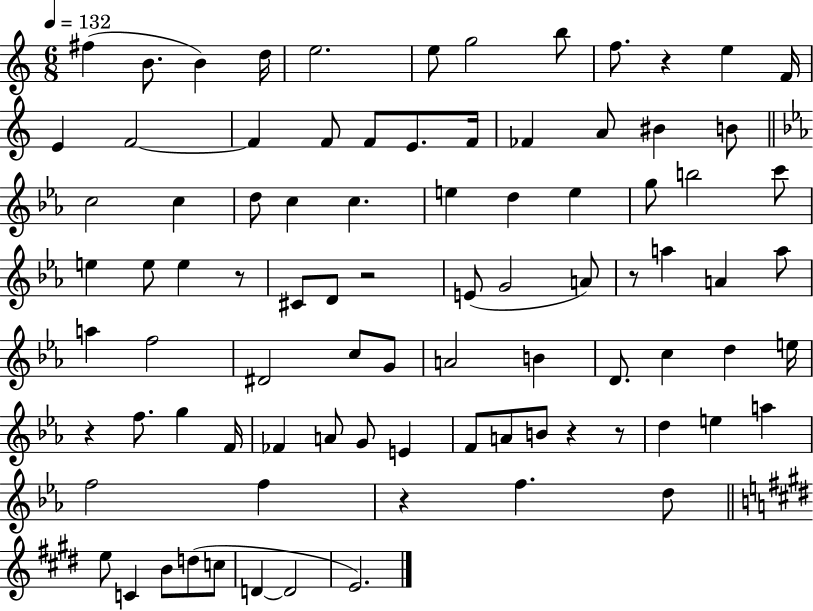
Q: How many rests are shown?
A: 8